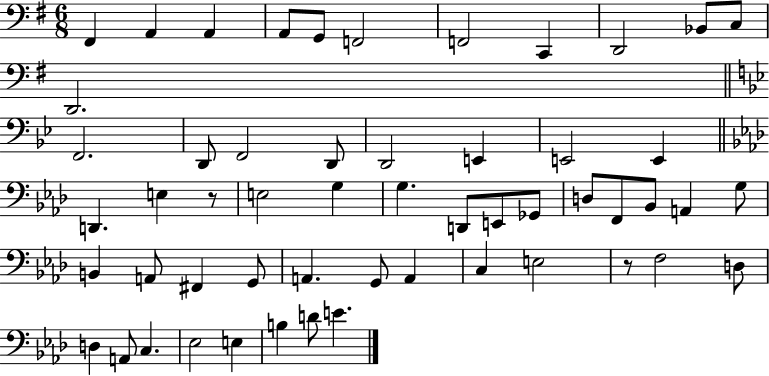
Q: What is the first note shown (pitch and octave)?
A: F#2